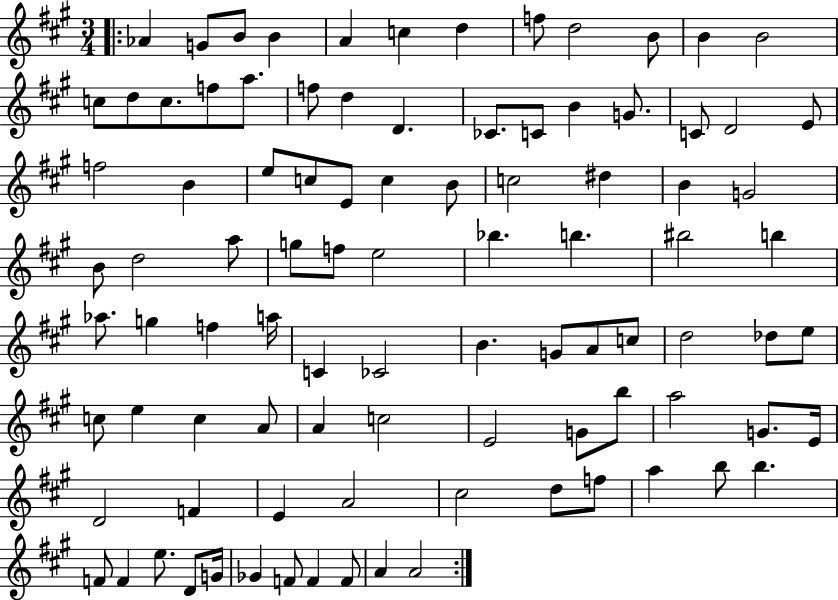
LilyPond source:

{
  \clef treble
  \numericTimeSignature
  \time 3/4
  \key a \major
  \repeat volta 2 { \bar ".|:" aes'4 g'8 b'8 b'4 | a'4 c''4 d''4 | f''8 d''2 b'8 | b'4 b'2 | \break c''8 d''8 c''8. f''8 a''8. | f''8 d''4 d'4. | ces'8. c'8 b'4 g'8. | c'8 d'2 e'8 | \break f''2 b'4 | e''8 c''8 e'8 c''4 b'8 | c''2 dis''4 | b'4 g'2 | \break b'8 d''2 a''8 | g''8 f''8 e''2 | bes''4. b''4. | bis''2 b''4 | \break aes''8. g''4 f''4 a''16 | c'4 ces'2 | b'4. g'8 a'8 c''8 | d''2 des''8 e''8 | \break c''8 e''4 c''4 a'8 | a'4 c''2 | e'2 g'8 b''8 | a''2 g'8. e'16 | \break d'2 f'4 | e'4 a'2 | cis''2 d''8 f''8 | a''4 b''8 b''4. | \break f'8 f'4 e''8. d'8 g'16 | ges'4 f'8 f'4 f'8 | a'4 a'2 | }
}